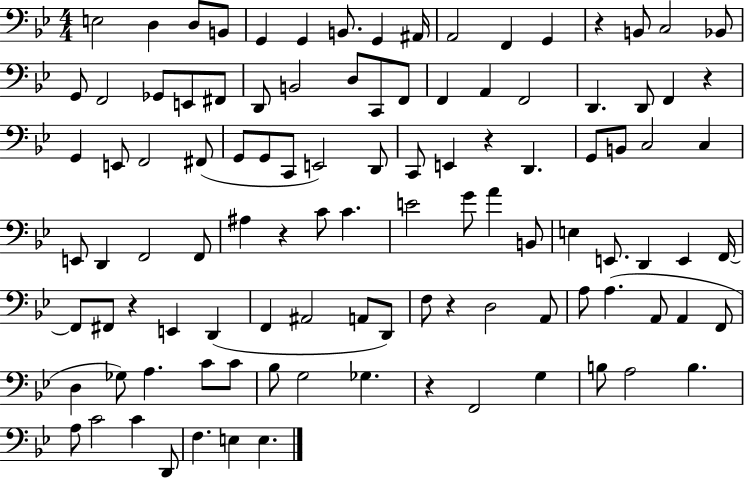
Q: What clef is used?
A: bass